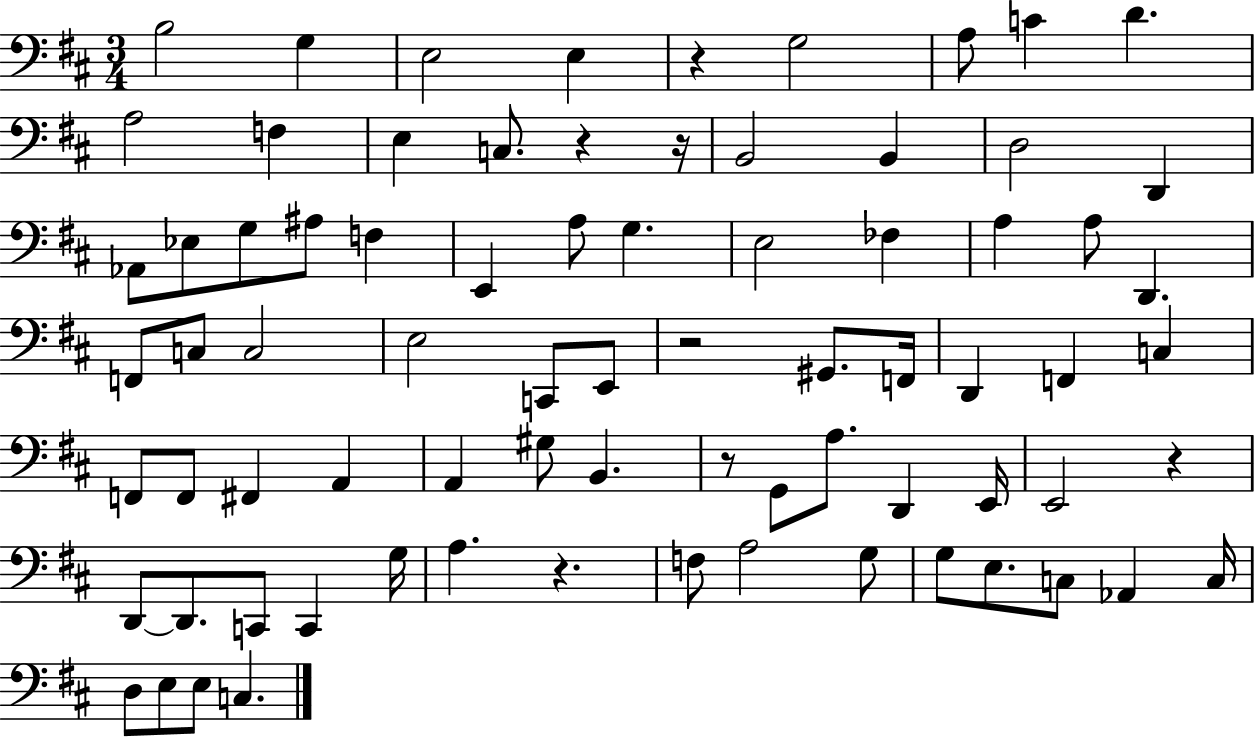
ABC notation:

X:1
T:
M:3/4
L:1/8
K:D clef=bass
B,4 G,2 | E,4 E,2 | z2 G,4 | A, =C2 D3 |
A,4 =F,2 | E,2 =C,3/2 z2 z/2 | B,,4 B,,2 | D,4 D,,2 |
_A,, _E, G, ^A, =F,2 | E,,2 A, G,3 | E,4 _F,2 | A,2 A, D,,3 |
=F,, =C, =C,4 | E,4 =C,, E,, | z4 ^G,,3/2 =F,,/2 | D,,2 =F,,2 =C,2 |
=F,, =F,, ^F,,2 A,,2 | A,,2 ^G, B,,3 | z G,, A,3/2 D,,2 E,,/2 | E,,4 z2 |
D,,- D,,3/2 =C,, =C,,2 G,/2 | A,3 z3 | =F, A,4 G, | G, E,3/2 =C, _A,,2 =C,/2 |
D, E, E, =C,3 |]